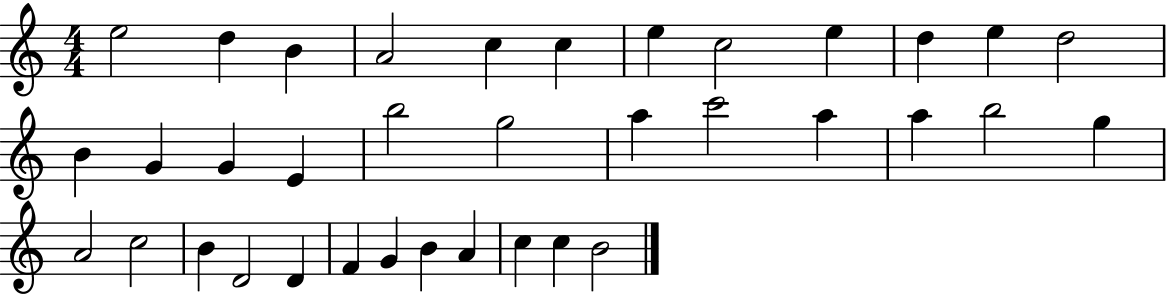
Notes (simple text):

E5/h D5/q B4/q A4/h C5/q C5/q E5/q C5/h E5/q D5/q E5/q D5/h B4/q G4/q G4/q E4/q B5/h G5/h A5/q C6/h A5/q A5/q B5/h G5/q A4/h C5/h B4/q D4/h D4/q F4/q G4/q B4/q A4/q C5/q C5/q B4/h